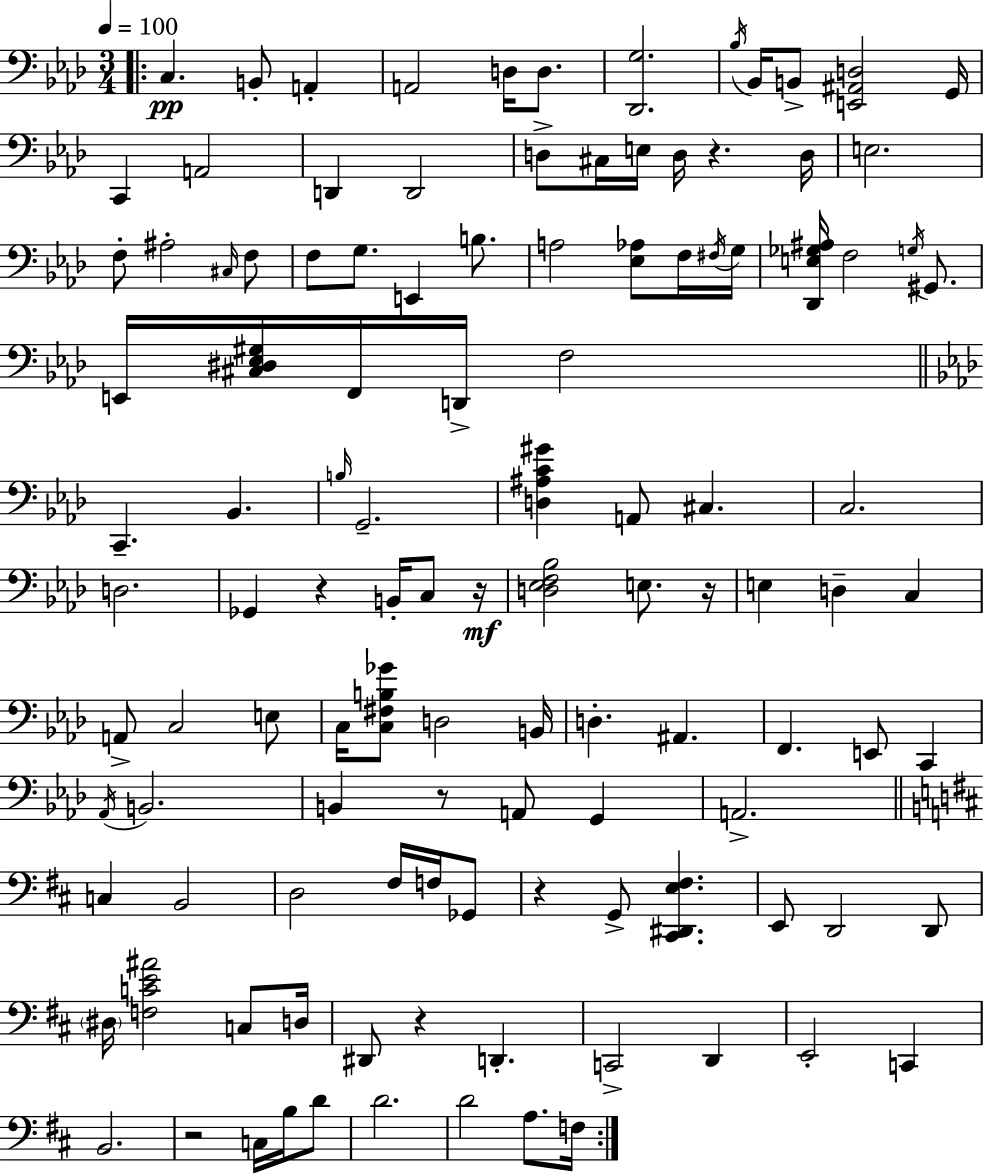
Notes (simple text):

C3/q. B2/e A2/q A2/h D3/s D3/e. [Db2,G3]/h. {Bb3/s} Bb2/s B2/e [E2,A#2,D3]/h G2/s C2/q A2/h D2/q D2/h D3/e C#3/s E3/s D3/s R/q. D3/s E3/h. F3/e A#3/h {C#3/s} F3/e F3/e G3/e. E2/q B3/e. A3/h [Eb3,Ab3]/e F3/s {F#3/s} G3/s [Db2,E3,Gb3,A#3]/s F3/h {G3/s} G#2/e. E2/s [C#3,D#3,Eb3,G#3]/s F2/s D2/s F3/h C2/q. Bb2/q. {B3/s} G2/h. [D3,A#3,C4,G#4]/q A2/e C#3/q. C3/h. D3/h. Gb2/q R/q B2/s C3/e R/s [D3,Eb3,F3,Bb3]/h E3/e. R/s E3/q D3/q C3/q A2/e C3/h E3/e C3/s [C3,F#3,B3,Gb4]/e D3/h B2/s D3/q. A#2/q. F2/q. E2/e C2/q {Ab2/s} B2/h. B2/q R/e A2/e G2/q A2/h. C3/q B2/h D3/h F#3/s F3/s Gb2/e R/q G2/e [C#2,D#2,E3,F#3]/q. E2/e D2/h D2/e D#3/s [F3,C4,E4,A#4]/h C3/e D3/s D#2/e R/q D2/q. C2/h D2/q E2/h C2/q B2/h. R/h C3/s B3/s D4/e D4/h. D4/h A3/e. F3/s